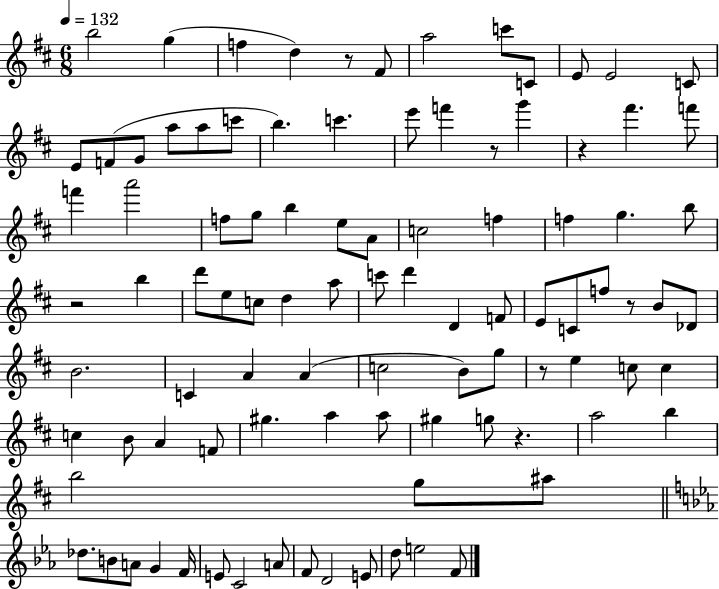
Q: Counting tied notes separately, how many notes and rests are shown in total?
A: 96